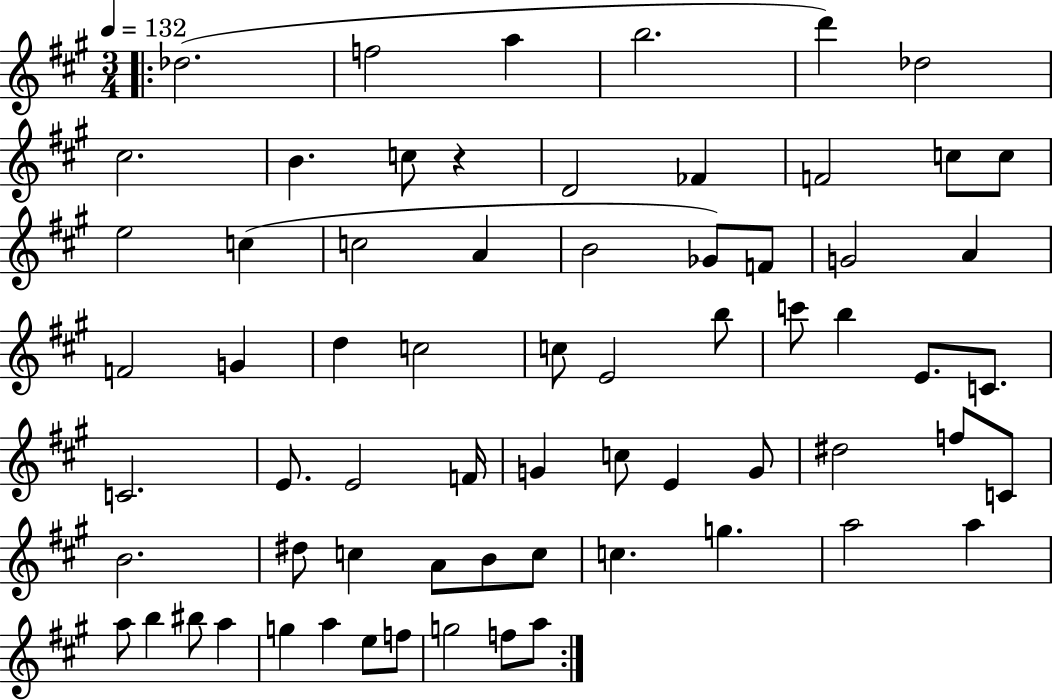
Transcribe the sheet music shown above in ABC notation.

X:1
T:
M:3/4
L:1/8
Q:1/4=132
K:A
|: (_d6 | =f4 a2 | b6 | d'2) _d4 |
c6 | B3 =c z2 | D4 _F2 | =F4 =c =c |
e4 (=c2 | =c4 A2 | B4 _G) =F | =G4 A2 |
=F4 =G2 | d2 =c4 | =c E4 b | =c' b2 E3/2 =C3/2 |
=C6 | E3/2 E4 =F/2 | =G2 =c E2 =G | ^d4 =f =C |
B6 | ^d =c2 A B =c | =c3 =g3 | a4 a2 |
a b2 ^b a2 | =g2 a2 e =f | =g4 =f a :|